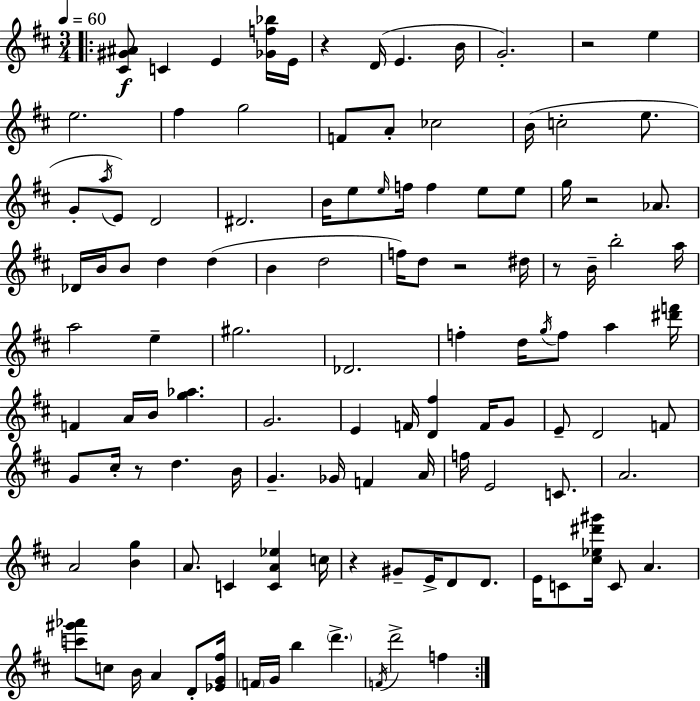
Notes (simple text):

[C#4,G#4,A#4]/e C4/q E4/q [Gb4,F5,Bb5]/s E4/s R/q D4/s E4/q. B4/s G4/h. R/h E5/q E5/h. F#5/q G5/h F4/e A4/e Cb5/h B4/s C5/h E5/e. G4/e {A5/s} E4/e D4/h D#4/h. B4/s E5/e {E5/s} F5/s F5/q E5/e E5/e G5/s R/h Ab4/e. Db4/s B4/s B4/e D5/q D5/q B4/q D5/h F5/s D5/e R/h D#5/s R/e B4/s B5/h A5/s A5/h E5/q G#5/h. Db4/h. F5/q D5/s {G5/s} F5/e A5/q [D#6,F6]/s F4/q A4/s B4/s [G5,Ab5]/q. G4/h. E4/q F4/s [D4,F#5]/q F4/s G4/e E4/e D4/h F4/e G4/e C#5/s R/e D5/q. B4/s G4/q. Gb4/s F4/q A4/s F5/s E4/h C4/e. A4/h. A4/h [B4,G5]/q A4/e. C4/q [C4,A4,Eb5]/q C5/s R/q G#4/e E4/s D4/e D4/e. E4/s C4/e [C#5,Eb5,D#6,G#6]/s C4/e A4/q. [C6,G#6,Ab6]/e C5/e B4/s A4/q D4/e [Eb4,G4,F#5]/s F4/s G4/s B5/q D6/q. {F4/s} D6/h F5/q